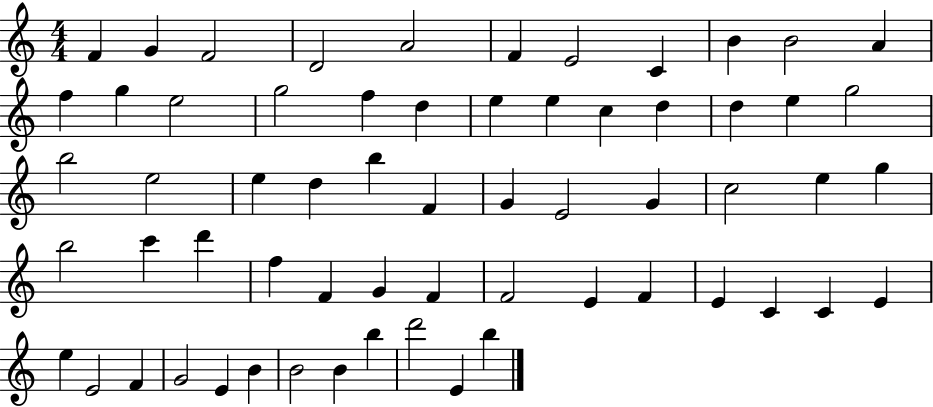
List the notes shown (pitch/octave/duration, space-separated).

F4/q G4/q F4/h D4/h A4/h F4/q E4/h C4/q B4/q B4/h A4/q F5/q G5/q E5/h G5/h F5/q D5/q E5/q E5/q C5/q D5/q D5/q E5/q G5/h B5/h E5/h E5/q D5/q B5/q F4/q G4/q E4/h G4/q C5/h E5/q G5/q B5/h C6/q D6/q F5/q F4/q G4/q F4/q F4/h E4/q F4/q E4/q C4/q C4/q E4/q E5/q E4/h F4/q G4/h E4/q B4/q B4/h B4/q B5/q D6/h E4/q B5/q